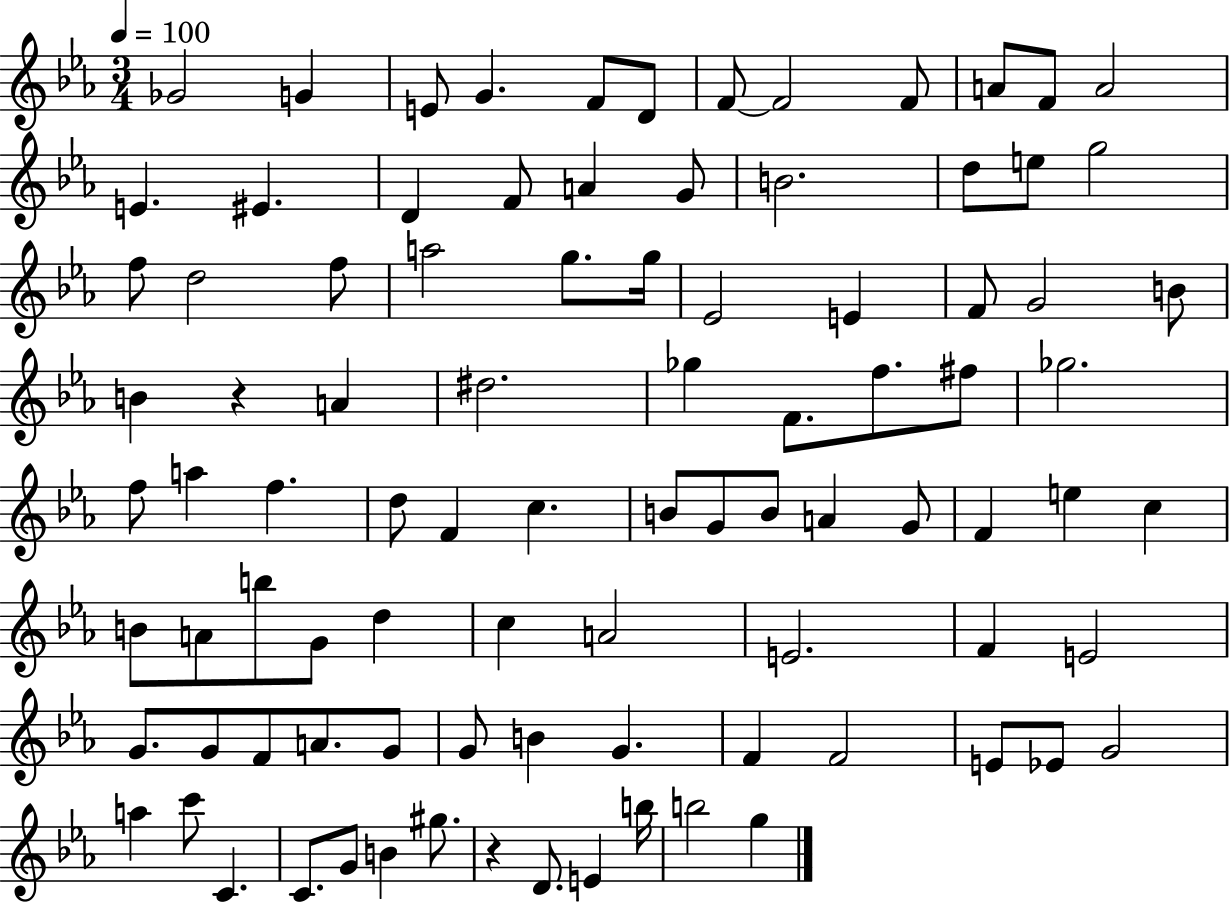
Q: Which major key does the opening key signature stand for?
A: Eb major